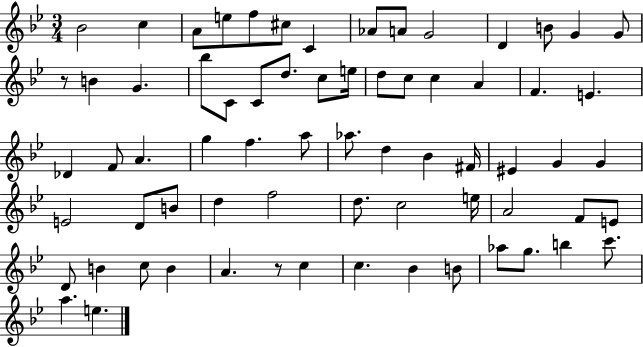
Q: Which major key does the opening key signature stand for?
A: Bb major